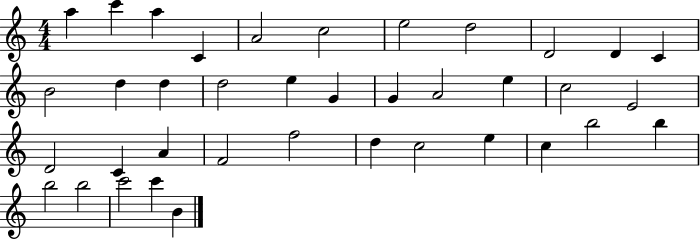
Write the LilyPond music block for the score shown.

{
  \clef treble
  \numericTimeSignature
  \time 4/4
  \key c \major
  a''4 c'''4 a''4 c'4 | a'2 c''2 | e''2 d''2 | d'2 d'4 c'4 | \break b'2 d''4 d''4 | d''2 e''4 g'4 | g'4 a'2 e''4 | c''2 e'2 | \break d'2 c'4 a'4 | f'2 f''2 | d''4 c''2 e''4 | c''4 b''2 b''4 | \break b''2 b''2 | c'''2 c'''4 b'4 | \bar "|."
}